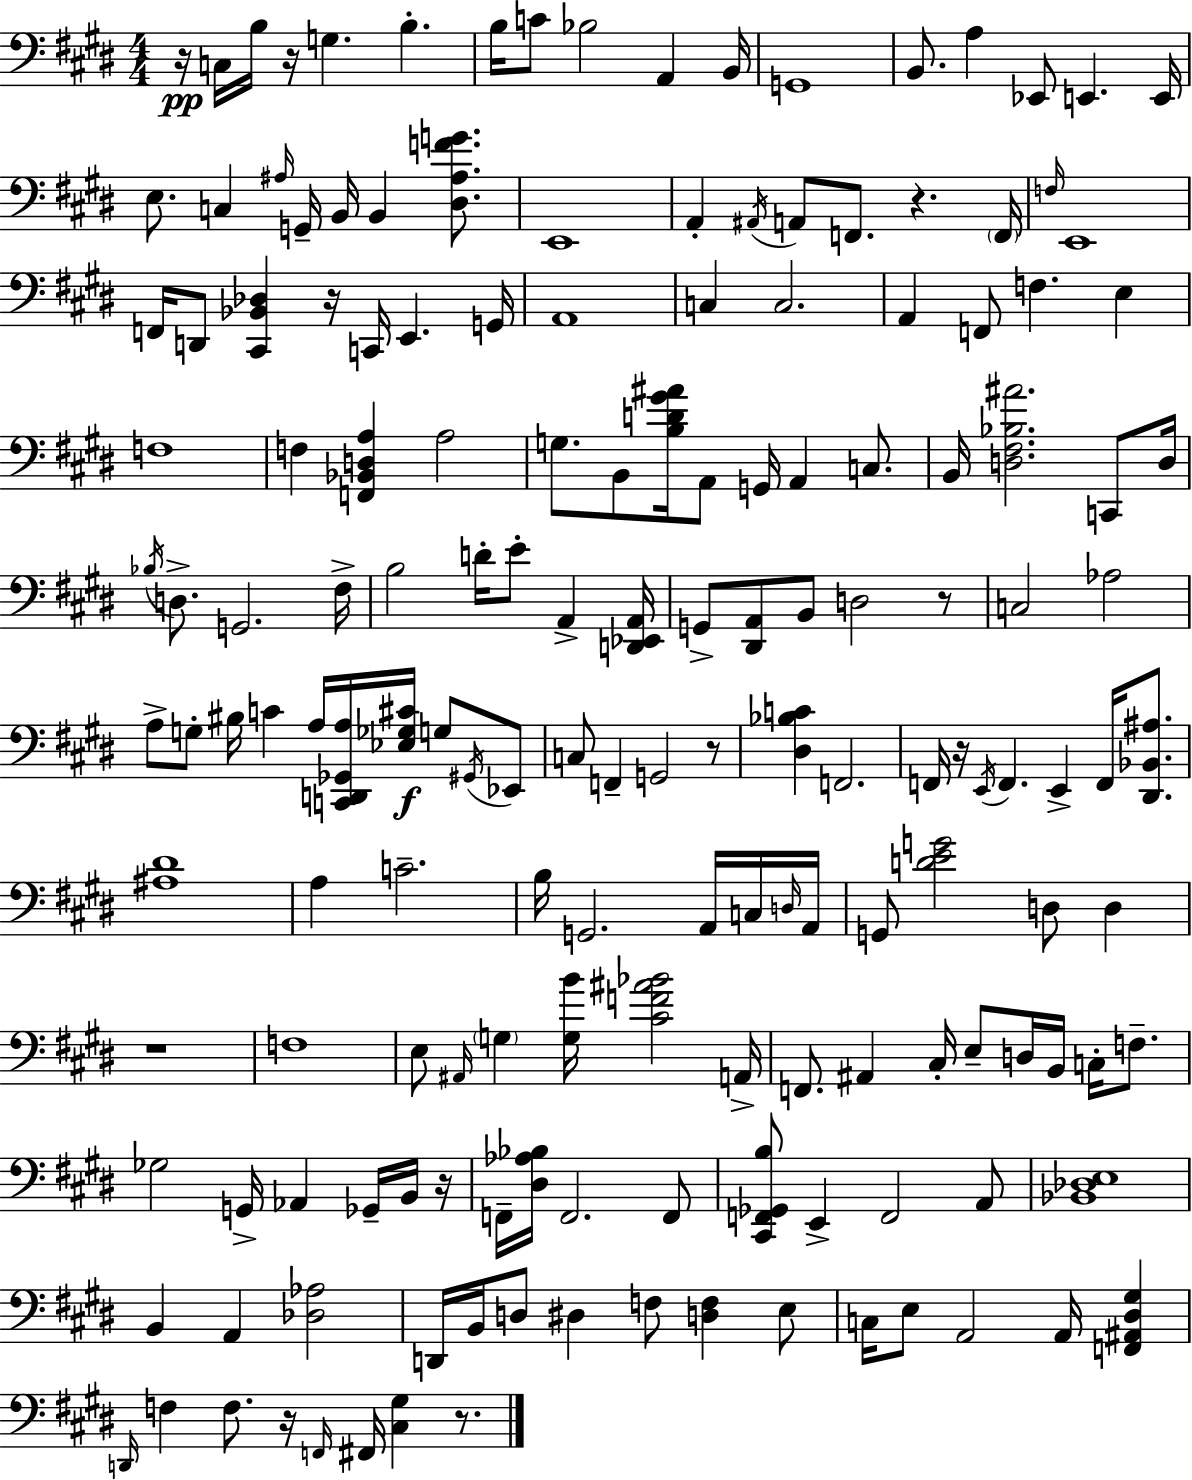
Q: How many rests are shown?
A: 11